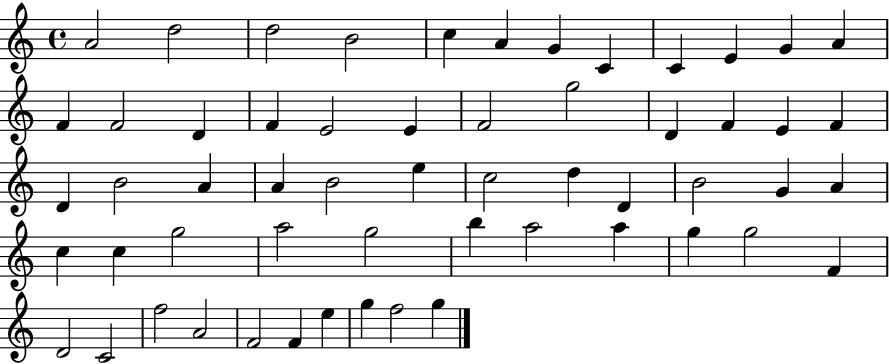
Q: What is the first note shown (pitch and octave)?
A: A4